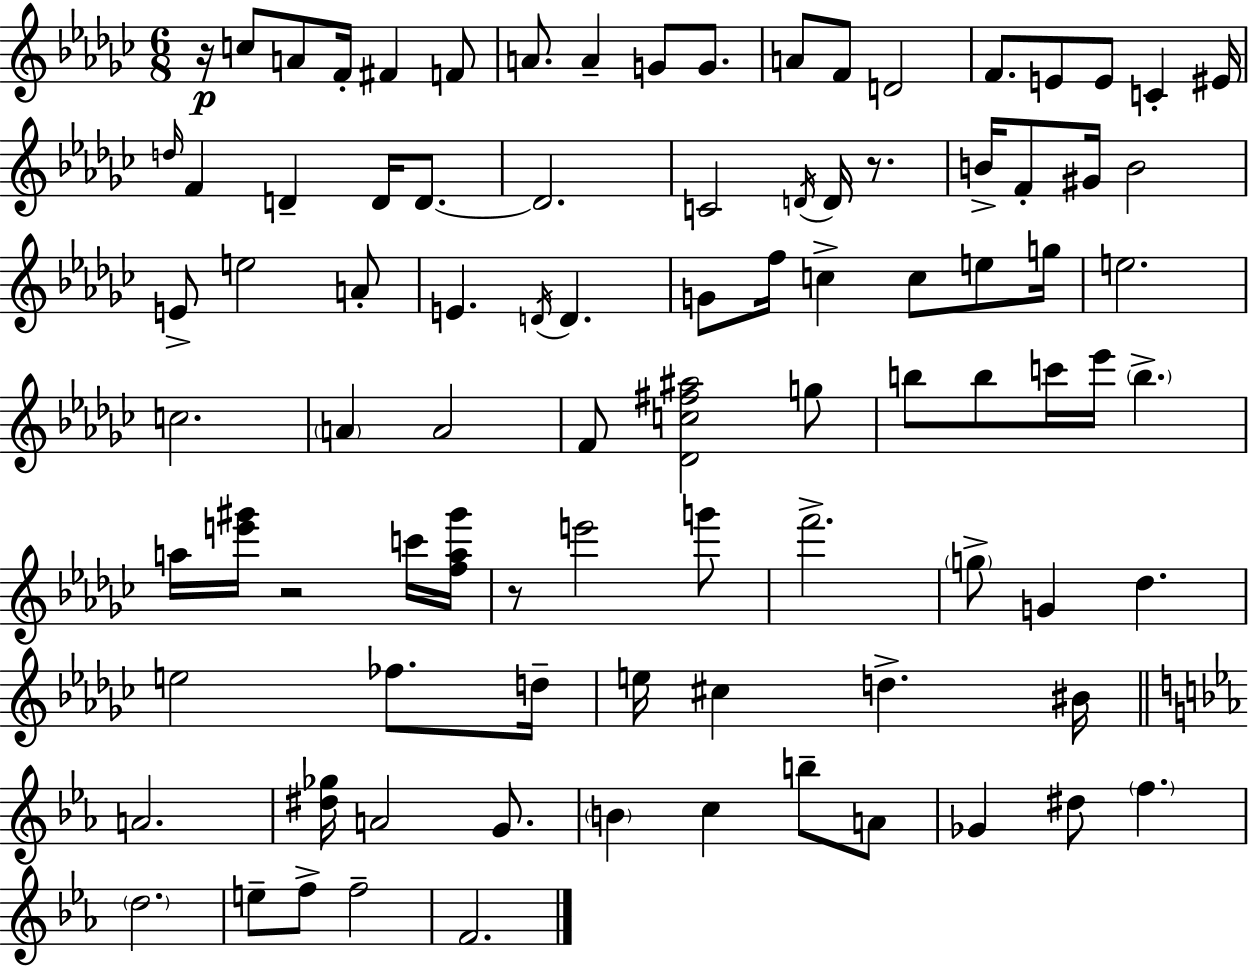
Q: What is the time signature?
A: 6/8